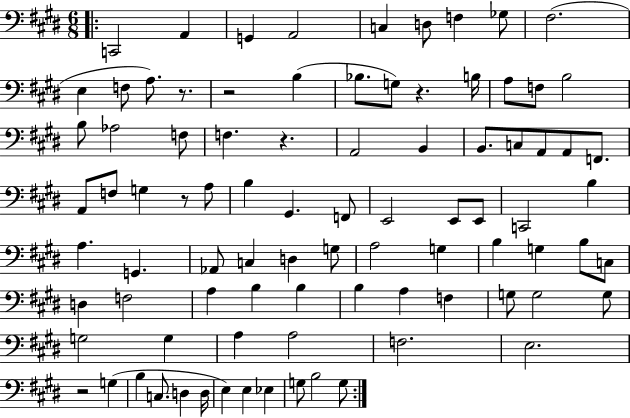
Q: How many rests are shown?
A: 6